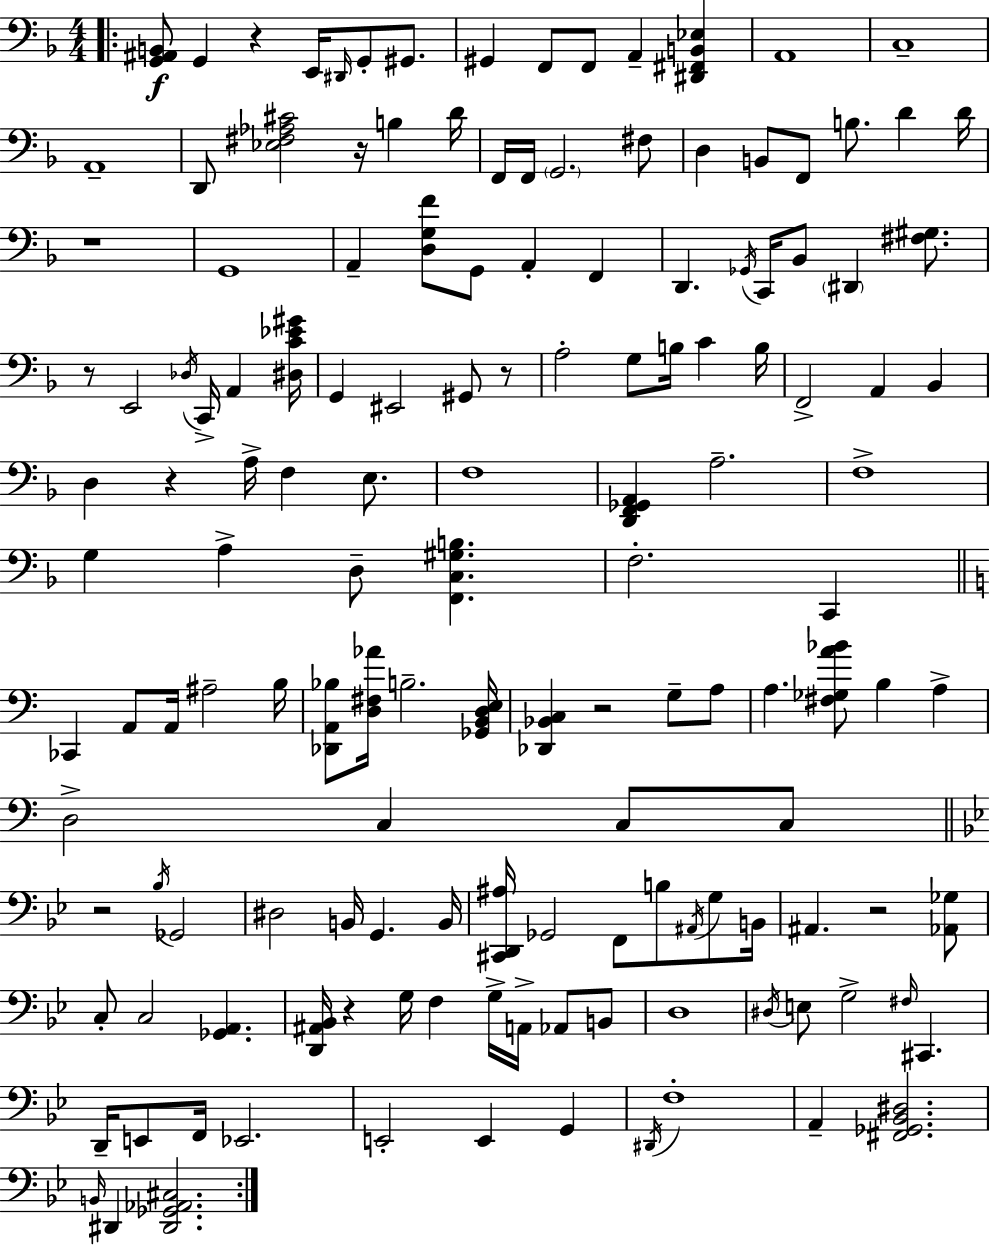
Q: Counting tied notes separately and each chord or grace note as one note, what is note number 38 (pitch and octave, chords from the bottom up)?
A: Bb2